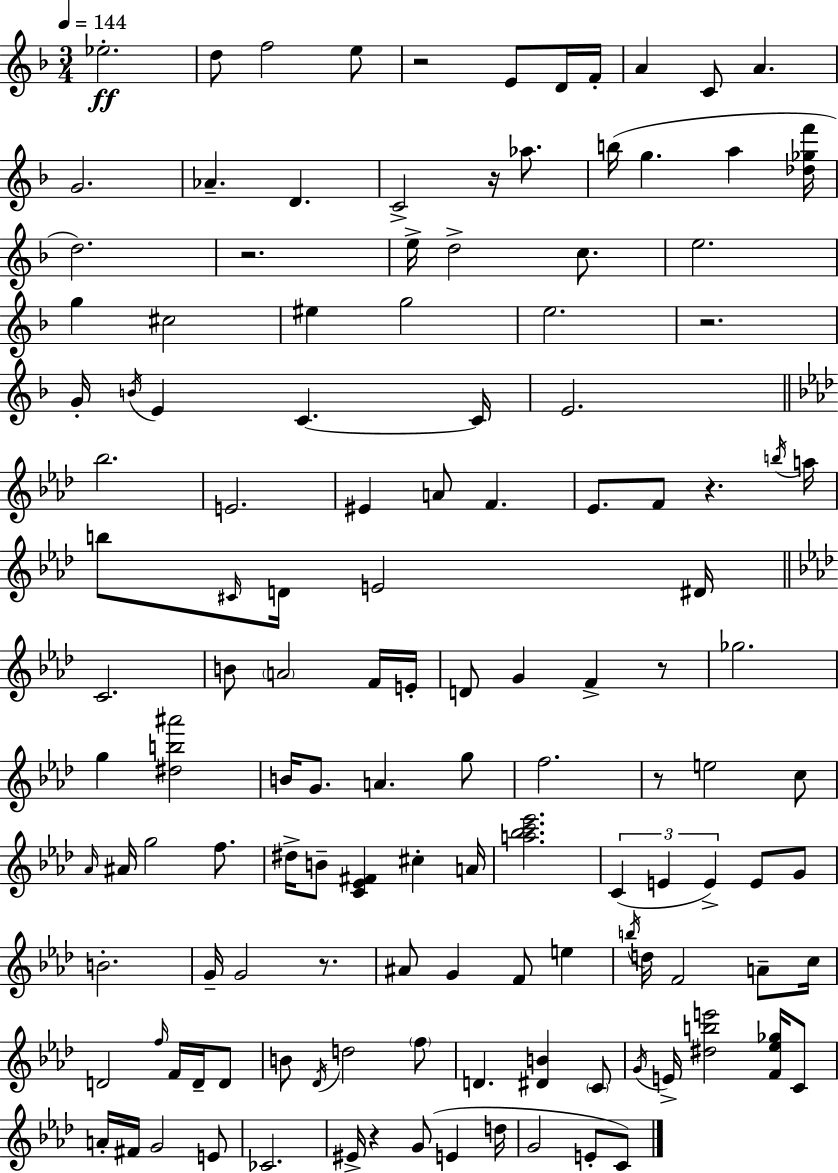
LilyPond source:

{
  \clef treble
  \numericTimeSignature
  \time 3/4
  \key f \major
  \tempo 4 = 144
  ees''2.-.\ff | d''8 f''2 e''8 | r2 e'8 d'16 f'16-. | a'4 c'8 a'4. | \break g'2. | aes'4.-- d'4. | c'2-> r16 aes''8. | b''16( g''4. a''4 <des'' ges'' f'''>16 | \break d''2.) | r2. | e''16-> d''2-> c''8. | e''2. | \break g''4 cis''2 | eis''4 g''2 | e''2. | r2. | \break g'16-. \acciaccatura { b'16 } e'4 c'4.~ c'16 | e'2. | \bar "||" \break \key aes \major bes''2. | e'2. | eis'4 a'8 f'4. | ees'8. f'8 r4. \acciaccatura { b''16 } a''16 | \break b''8 \grace { cis'16 } d'16 e'2 dis'16 | \bar "||" \break \key aes \major c'2. | b'8 \parenthesize a'2 f'16 e'16-. | d'8 g'4 f'4-> r8 | ges''2. | \break g''4 <dis'' b'' ais'''>2 | b'16 g'8. a'4. g''8 | f''2. | r8 e''2 c''8 | \break \grace { aes'16 } ais'16 g''2 f''8. | dis''16-> b'8-- <c' ees' fis'>4 cis''4-. a'16 | <a'' bes'' c''' ees'''>2. | \tuplet 3/2 { c'4( e'4 e'4->) } e'8 g'8 | \break b'2.-. | g'16-- g'2 r8. | ais'8 g'4 f'8 e''4 | \acciaccatura { b''16 } d''16 f'2 a'8-- c''16 | \break d'2 \grace { f''16 } f'16 d'16-- d'8 | b'8 \acciaccatura { des'16 } d''2 \parenthesize f''8 | d'4. <dis' b'>4 \parenthesize c'8 | \acciaccatura { g'16 } e'16-> <dis'' b'' e'''>2 <f' ees'' ges''>16 c'8 | \break a'16-. fis'16 g'2 e'8 | ces'2. | eis'16-> r4 g'8( e'4 d''16 | g'2 e'8-. c'8) | \break \bar "|."
}